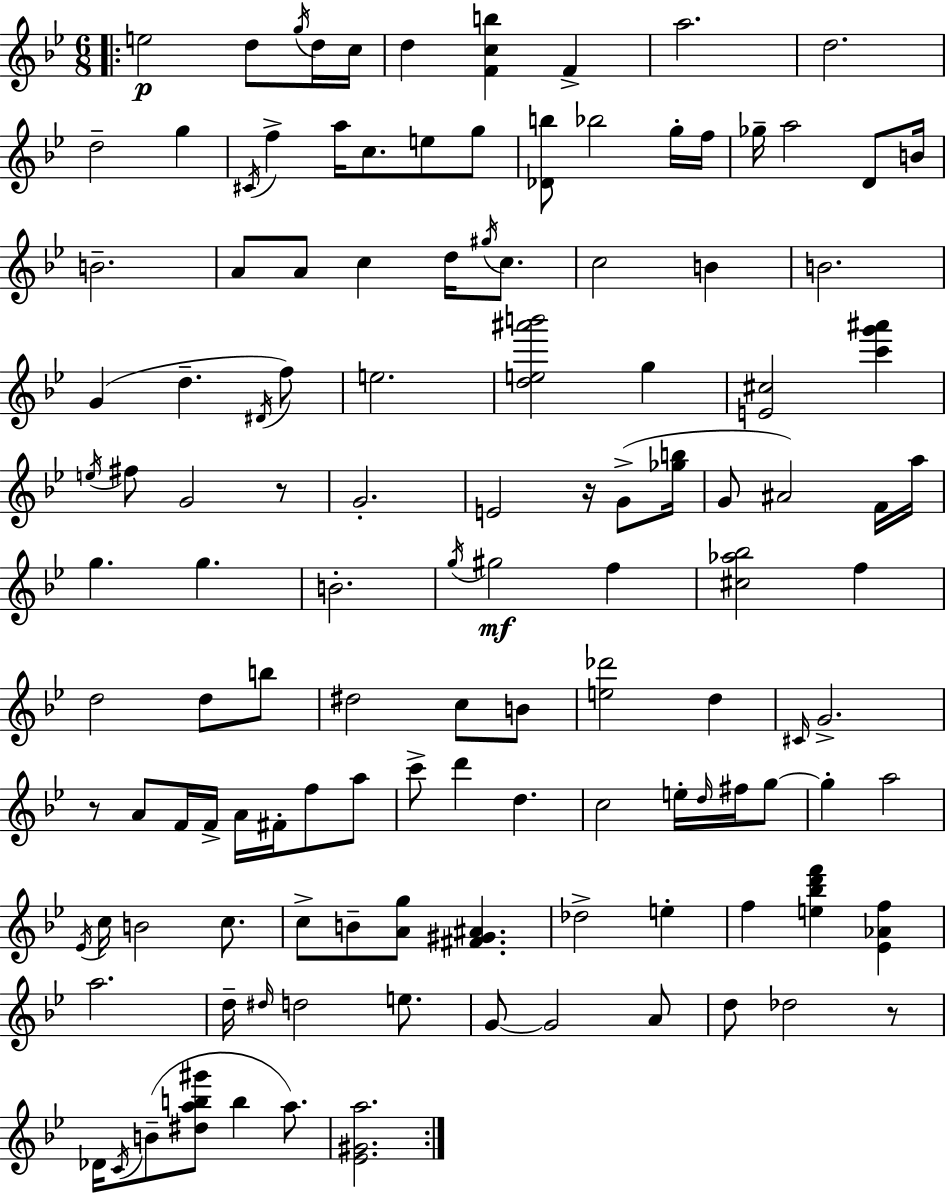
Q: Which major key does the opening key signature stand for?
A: Bb major